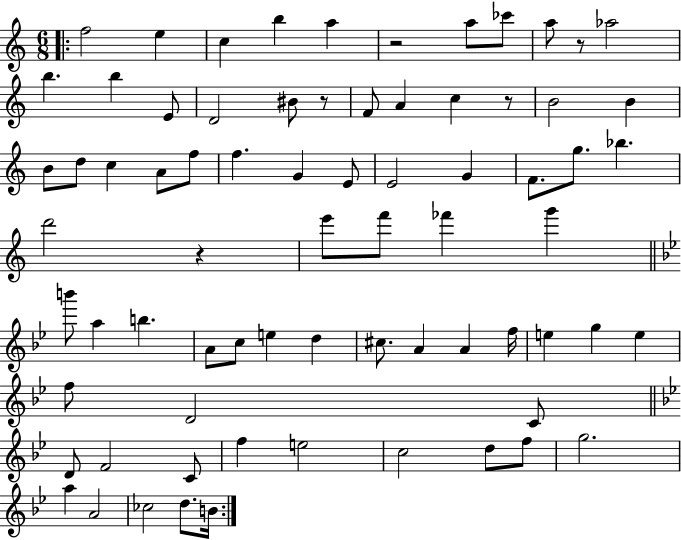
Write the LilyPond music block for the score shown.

{
  \clef treble
  \numericTimeSignature
  \time 6/8
  \key c \major
  \repeat volta 2 { \bar ".|:" f''2 e''4 | c''4 b''4 a''4 | r2 a''8 ces'''8 | a''8 r8 aes''2 | \break b''4. b''4 e'8 | d'2 bis'8 r8 | f'8 a'4 c''4 r8 | b'2 b'4 | \break b'8 d''8 c''4 a'8 f''8 | f''4. g'4 e'8 | e'2 g'4 | f'8. g''8. bes''4. | \break d'''2 r4 | e'''8 f'''8 fes'''4 g'''4 | \bar "||" \break \key bes \major b'''8 a''4 b''4. | a'8 c''8 e''4 d''4 | cis''8. a'4 a'4 f''16 | e''4 g''4 e''4 | \break f''8 d'2 c'8 | \bar "||" \break \key bes \major d'8 f'2 c'8 | f''4 e''2 | c''2 d''8 f''8 | g''2. | \break a''4 a'2 | ces''2 d''8. b'16 | }
}